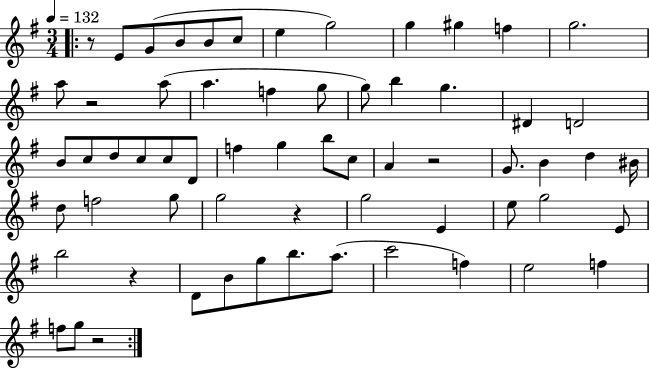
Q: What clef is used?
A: treble